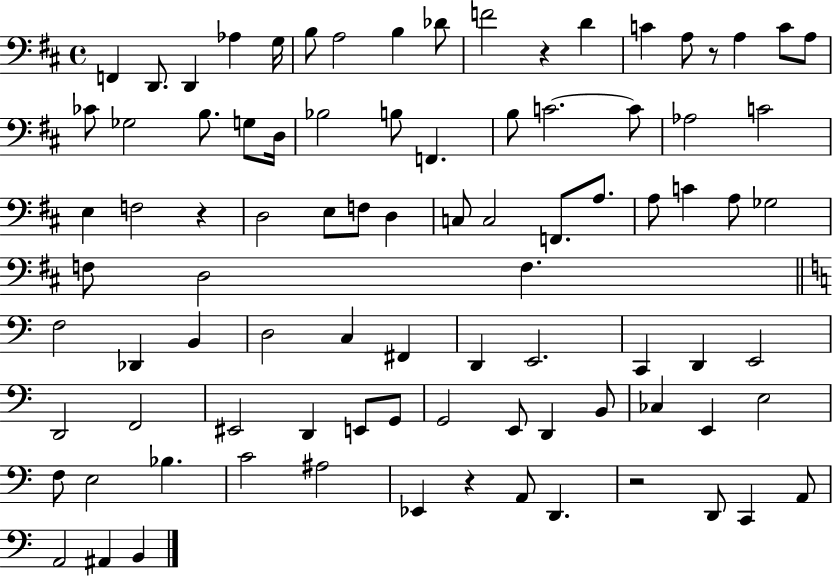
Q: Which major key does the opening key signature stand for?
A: D major